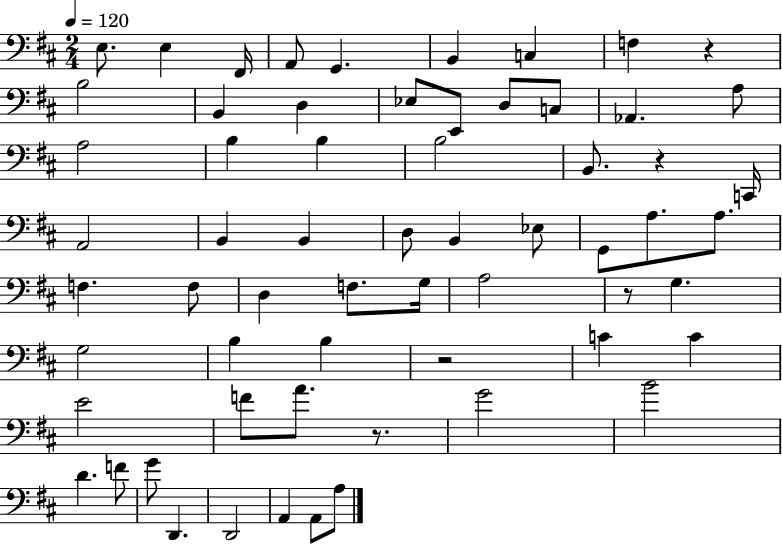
{
  \clef bass
  \numericTimeSignature
  \time 2/4
  \key d \major
  \tempo 4 = 120
  e8. e4 fis,16 | a,8 g,4. | b,4 c4 | f4 r4 | \break b2 | b,4 d4 | ees8 e,8 d8 c8 | aes,4. a8 | \break a2 | b4 b4 | b2 | b,8. r4 c,16 | \break a,2 | b,4 b,4 | d8 b,4 ees8 | g,8 a8. a8. | \break f4. f8 | d4 f8. g16 | a2 | r8 g4. | \break g2 | b4 b4 | r2 | c'4 c'4 | \break e'2 | f'8 a'8. r8. | g'2 | b'2 | \break d'4. f'8 | g'8 d,4. | d,2 | a,4 a,8 a8 | \break \bar "|."
}